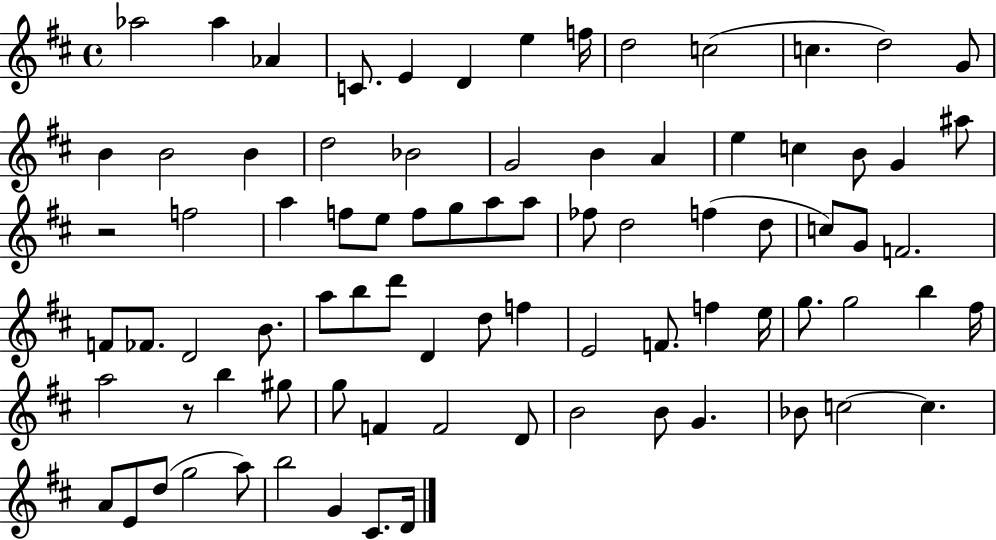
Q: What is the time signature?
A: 4/4